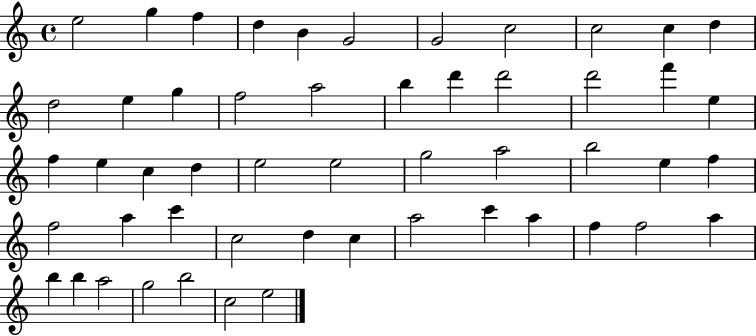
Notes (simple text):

E5/h G5/q F5/q D5/q B4/q G4/h G4/h C5/h C5/h C5/q D5/q D5/h E5/q G5/q F5/h A5/h B5/q D6/q D6/h D6/h F6/q E5/q F5/q E5/q C5/q D5/q E5/h E5/h G5/h A5/h B5/h E5/q F5/q F5/h A5/q C6/q C5/h D5/q C5/q A5/h C6/q A5/q F5/q F5/h A5/q B5/q B5/q A5/h G5/h B5/h C5/h E5/h